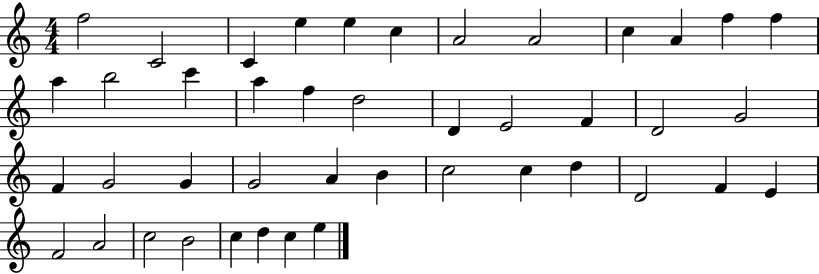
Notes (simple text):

F5/h C4/h C4/q E5/q E5/q C5/q A4/h A4/h C5/q A4/q F5/q F5/q A5/q B5/h C6/q A5/q F5/q D5/h D4/q E4/h F4/q D4/h G4/h F4/q G4/h G4/q G4/h A4/q B4/q C5/h C5/q D5/q D4/h F4/q E4/q F4/h A4/h C5/h B4/h C5/q D5/q C5/q E5/q